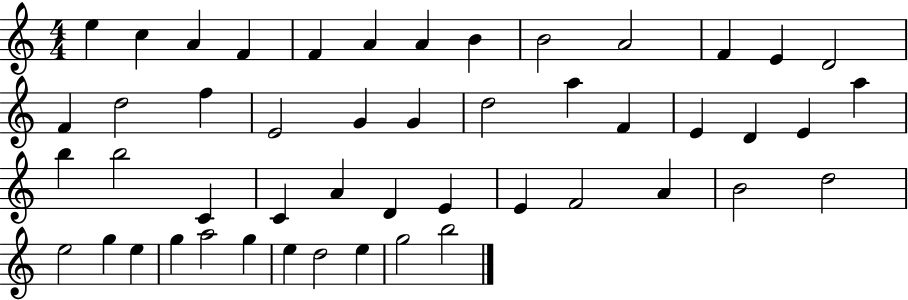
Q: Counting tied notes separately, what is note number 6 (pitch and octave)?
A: A4